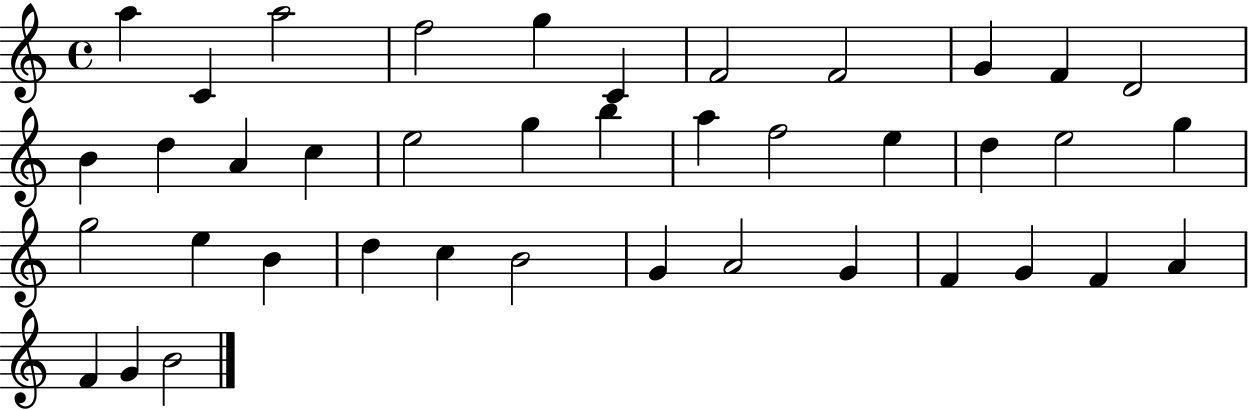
{
  \clef treble
  \time 4/4
  \defaultTimeSignature
  \key c \major
  a''4 c'4 a''2 | f''2 g''4 c'4 | f'2 f'2 | g'4 f'4 d'2 | \break b'4 d''4 a'4 c''4 | e''2 g''4 b''4 | a''4 f''2 e''4 | d''4 e''2 g''4 | \break g''2 e''4 b'4 | d''4 c''4 b'2 | g'4 a'2 g'4 | f'4 g'4 f'4 a'4 | \break f'4 g'4 b'2 | \bar "|."
}